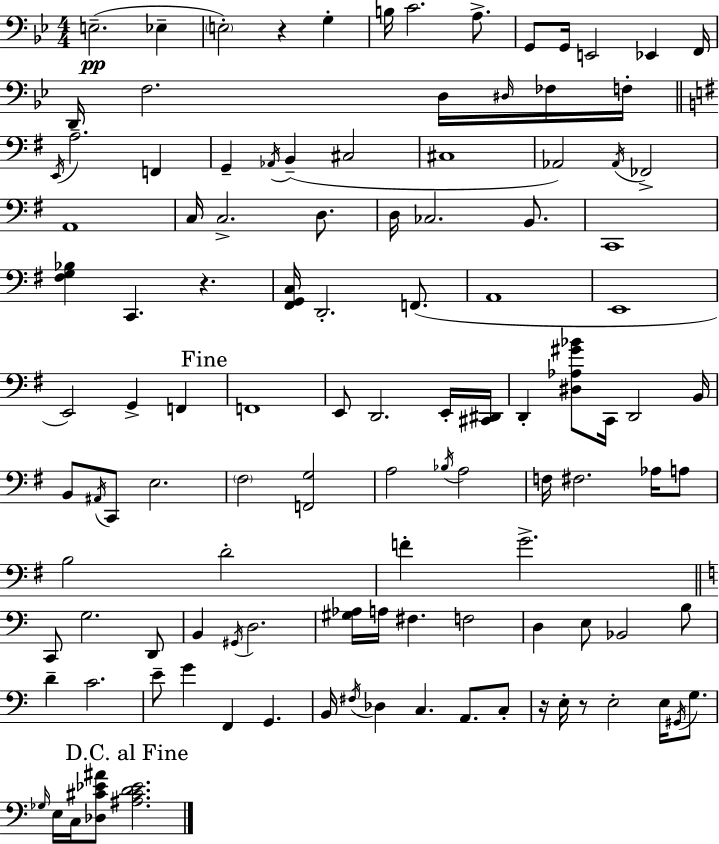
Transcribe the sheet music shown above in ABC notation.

X:1
T:
M:4/4
L:1/8
K:Gm clef=bass
(!pp!!tenuto!=E,6 !tenuto!_E,2 | .=E,4) z2 .G,2 | =B,/2 C6 !accent!A,3/2 | G,, G,,/2 =E,,4 _E,,2 F,,/2 |
D,,/2 F,6 D,/2 {^D,/2} _F,/2 .=F,/2 ||
K:G clef=bass
{/E,,/2} !tenuto!A,6 =F,,2 | !tenuto!G,,2 {/_A,,/2} (!tenuto!B,,2 ^C,4 | ^C,8 | _A,,4) {/_A,,/2} !accent!_F,,4 |
A,,8 | C,/2 !accent!C,6 D,3/2 | D,/2 _C,6 B,,3/2 | C,,8 |
[F,G,_B,]2 C,,3 z3 | [F,,G,,C,]/2 .D,,6 (=F,,3/2 | A,,8 | E,,8 |
E,,4) !accent!G,,2 =F,,2 "^Fine"| =F,,8 | E,, D,,6 .E,,/2 [^C,,^D,,]/2 | .D,,2 [^D,_A,^G_B] C,,/2 =D,,4 =B,,/2 |
B,, {/^A,,/2} C,, E,6 | F,4 [=F,,G,]4 | A,4 {/_B,/2} A,4 | =F,/2 ^F,6 _A,/2 =A, |
B,4 .D4 | .=F2 !accent!G6 ||
K:C clef=bass
C,, G,6 D,, | B,,2 {/^G,,/2} D,6 | [^G,_A,]/2 =A,/2 ^F,3 =F,4 | D,2 E, _B,,4 =B, |
!tenuto!D2 C6 | !tenuto!E G2 F,,2 G,,3 | B,,/2 {/^F,/2} _D,2 C,3 A,,3/2 .C, | z/2 .E,/2 z .E,4 E,/2 {/^G,,/2} =G,3/2 |
{_G,/2} E,/2 C,/2 [_D,^C_E^A] [^A,^C=D_E]6 "^D.C. al Fine"|]